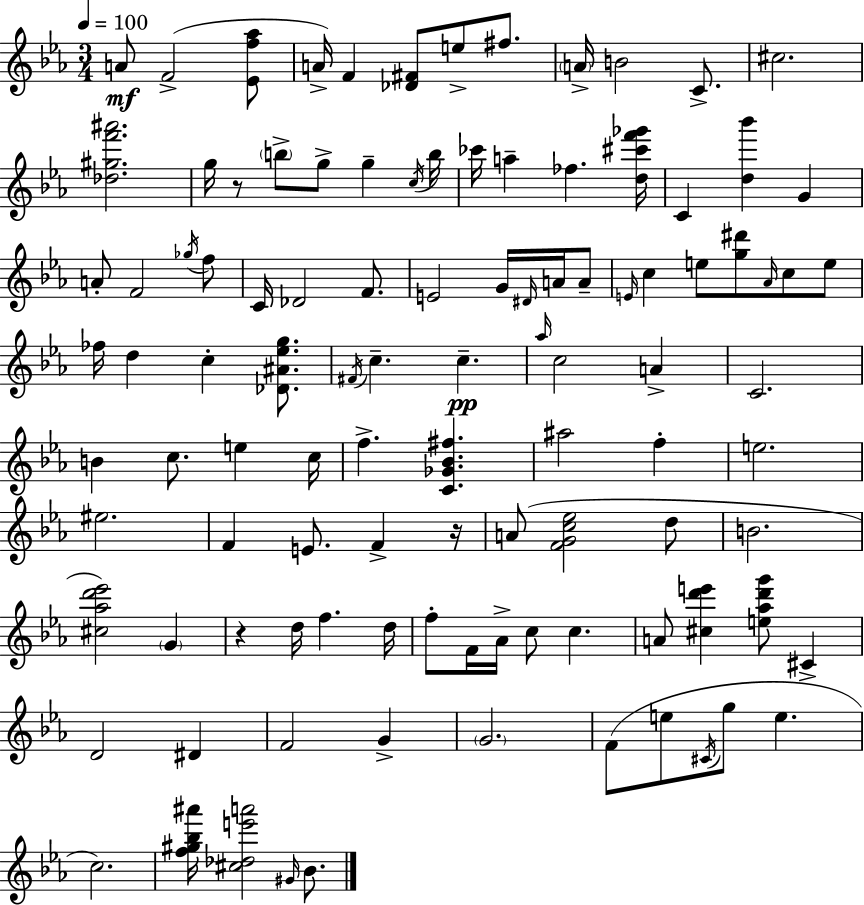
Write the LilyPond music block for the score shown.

{
  \clef treble
  \numericTimeSignature
  \time 3/4
  \key c \minor
  \tempo 4 = 100
  a'8\mf f'2->( <ees' f'' aes''>8 | a'16->) f'4 <des' fis'>8 e''8-> fis''8. | \parenthesize a'16-> b'2 c'8.-> | cis''2. | \break <des'' gis'' f''' ais'''>2. | g''16 r8 \parenthesize b''8-> g''8-> g''4-- \acciaccatura { c''16 } b''16 | ces'''16 a''4-- fes''4. <d'' cis''' f''' ges'''>16 | c'4 <d'' bes'''>4 g'4 | \break a'8-. f'2 \acciaccatura { ges''16 } f''8 | c'16 des'2 f'8. | e'2 g'16 \grace { dis'16 } a'16 a'8-- | \grace { e'16 } c''4 e''8 <g'' dis'''>8 \grace { aes'16 } c''8 e''8 | \break fes''16 d''4 c''4-. <des' ais' ees'' g''>8. | \acciaccatura { fis'16 } c''4.-- c''4.--\pp | \grace { aes''16 } c''2 a'4-> | c'2. | \break b'4 c''8. e''4 c''16 | f''4.-> <c' ges' bes' fis''>4. | ais''2 f''4-. | e''2. | \break eis''2. | f'4 e'8. f'4-> r16 | a'8( <f' g' c'' ees''>2 d''8 | b'2. | \break <cis'' aes'' d''' ees'''>2) \parenthesize g'4 | r4 d''16 f''4. d''16 | f''8-. f'16 aes'16-> c''8 c''4. | a'8 <cis'' d''' e'''>4 <e'' aes'' d''' g'''>8 cis'4-> | \break d'2 dis'4 | f'2 g'4-> | \parenthesize g'2. | f'8( e''8 \acciaccatura { cis'16 } g''8 e''4. | \break c''2.) | <f'' gis'' bes'' ais'''>16 <cis'' des'' e''' a'''>2 \grace { gis'16 } bes'8. | \bar "|."
}